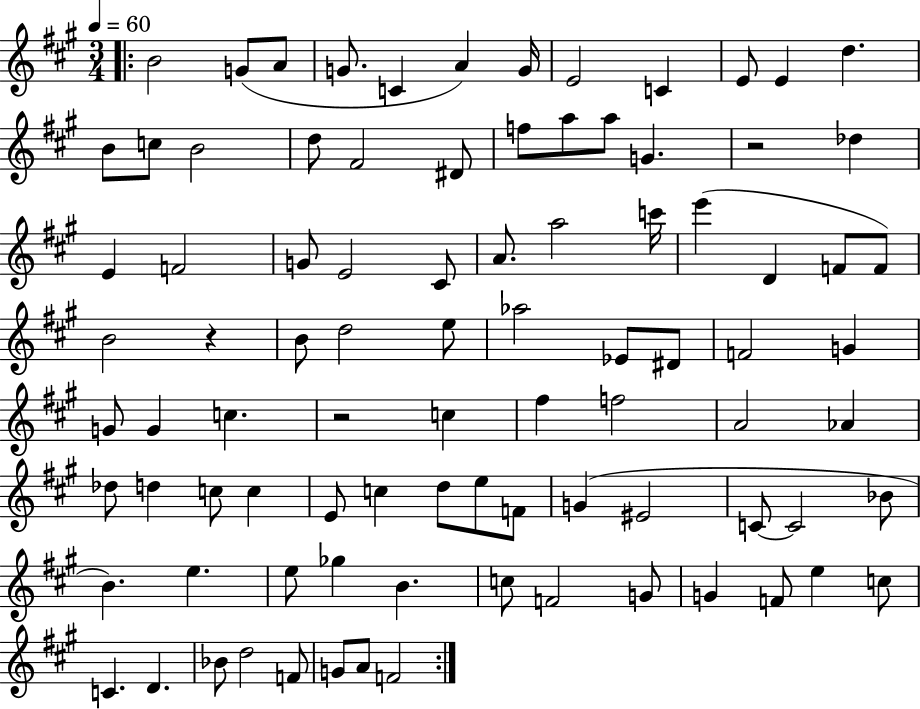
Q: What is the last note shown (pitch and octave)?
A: F4